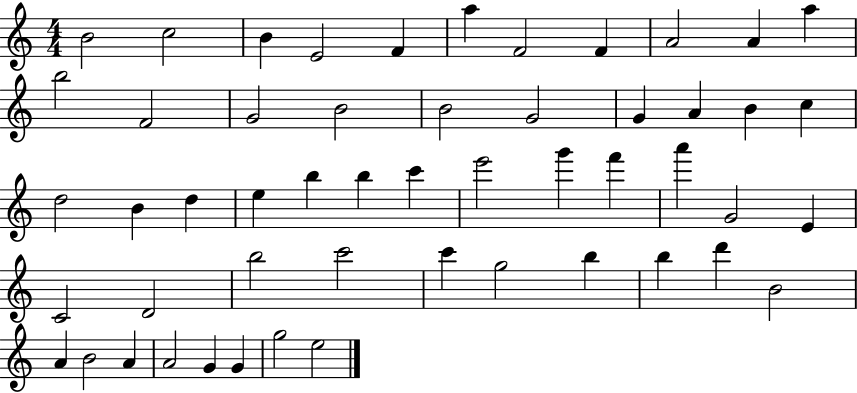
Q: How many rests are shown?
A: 0